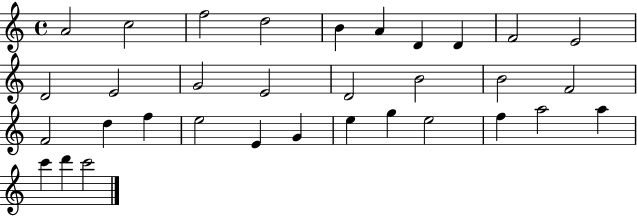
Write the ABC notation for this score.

X:1
T:
M:C
L:1/8
K:C
A4 c4 | f4 d4 | B2 A2 D2 D2 | F4 E4 |
D4 E4 | G4 E4 | D4 B4 | B4 F4 |
F4 d2 f2 | e4 E2 G2 | e2 g2 e4 | f2 a4 a2 |
c'2 d'2 c'4 |]